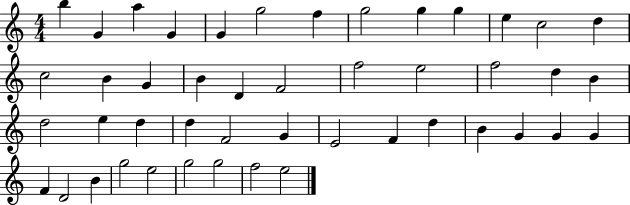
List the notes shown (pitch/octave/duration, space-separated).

B5/q G4/q A5/q G4/q G4/q G5/h F5/q G5/h G5/q G5/q E5/q C5/h D5/q C5/h B4/q G4/q B4/q D4/q F4/h F5/h E5/h F5/h D5/q B4/q D5/h E5/q D5/q D5/q F4/h G4/q E4/h F4/q D5/q B4/q G4/q G4/q G4/q F4/q D4/h B4/q G5/h E5/h G5/h G5/h F5/h E5/h